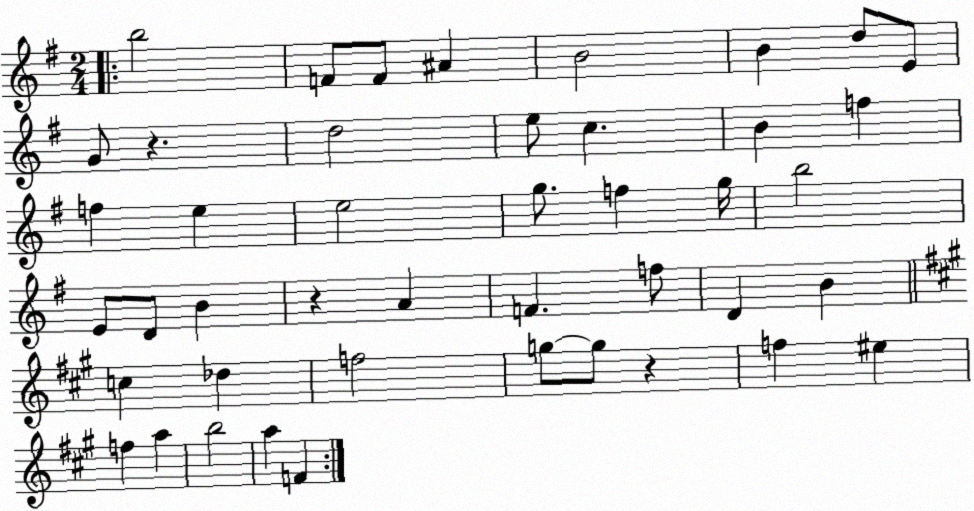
X:1
T:
M:2/4
L:1/8
K:G
|: b4 | =F =F ^A2 | B4 | B2 d E |
G z3 | d4 | e c3 | B2 =f2 |
=f2 e2 | e4 | g3/2 =f2 g/2 | b4 |
E D B2 | z2 A2 | =F3 =f | D2 B2 ||
K:A
=c2 _d2 | =f4 | =g- =g z2 | =f2 ^e2 |
=f2 a2 | b4 | a2 =F2 :|